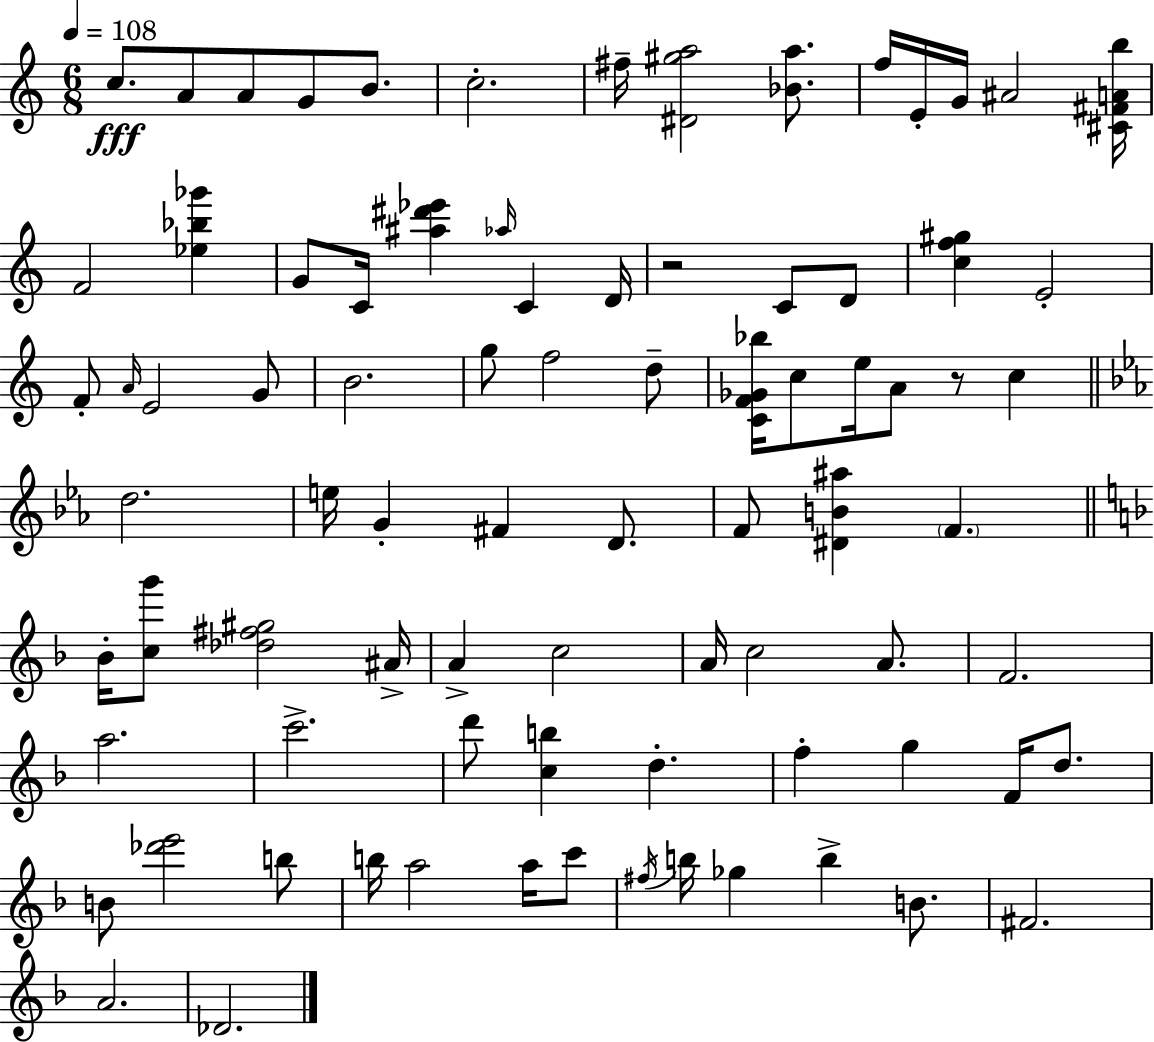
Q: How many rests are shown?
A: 2